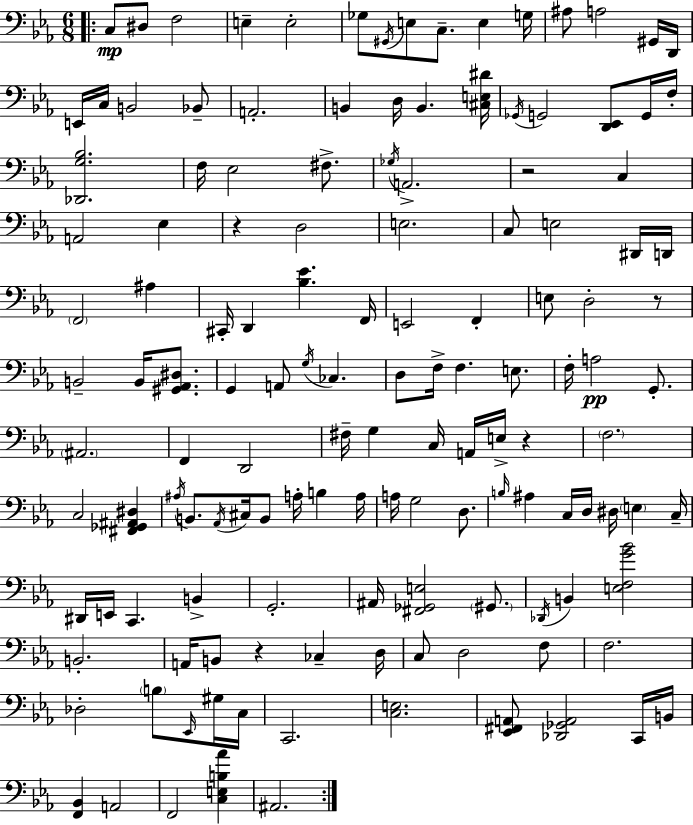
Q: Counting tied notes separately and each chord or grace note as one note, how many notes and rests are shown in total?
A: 138